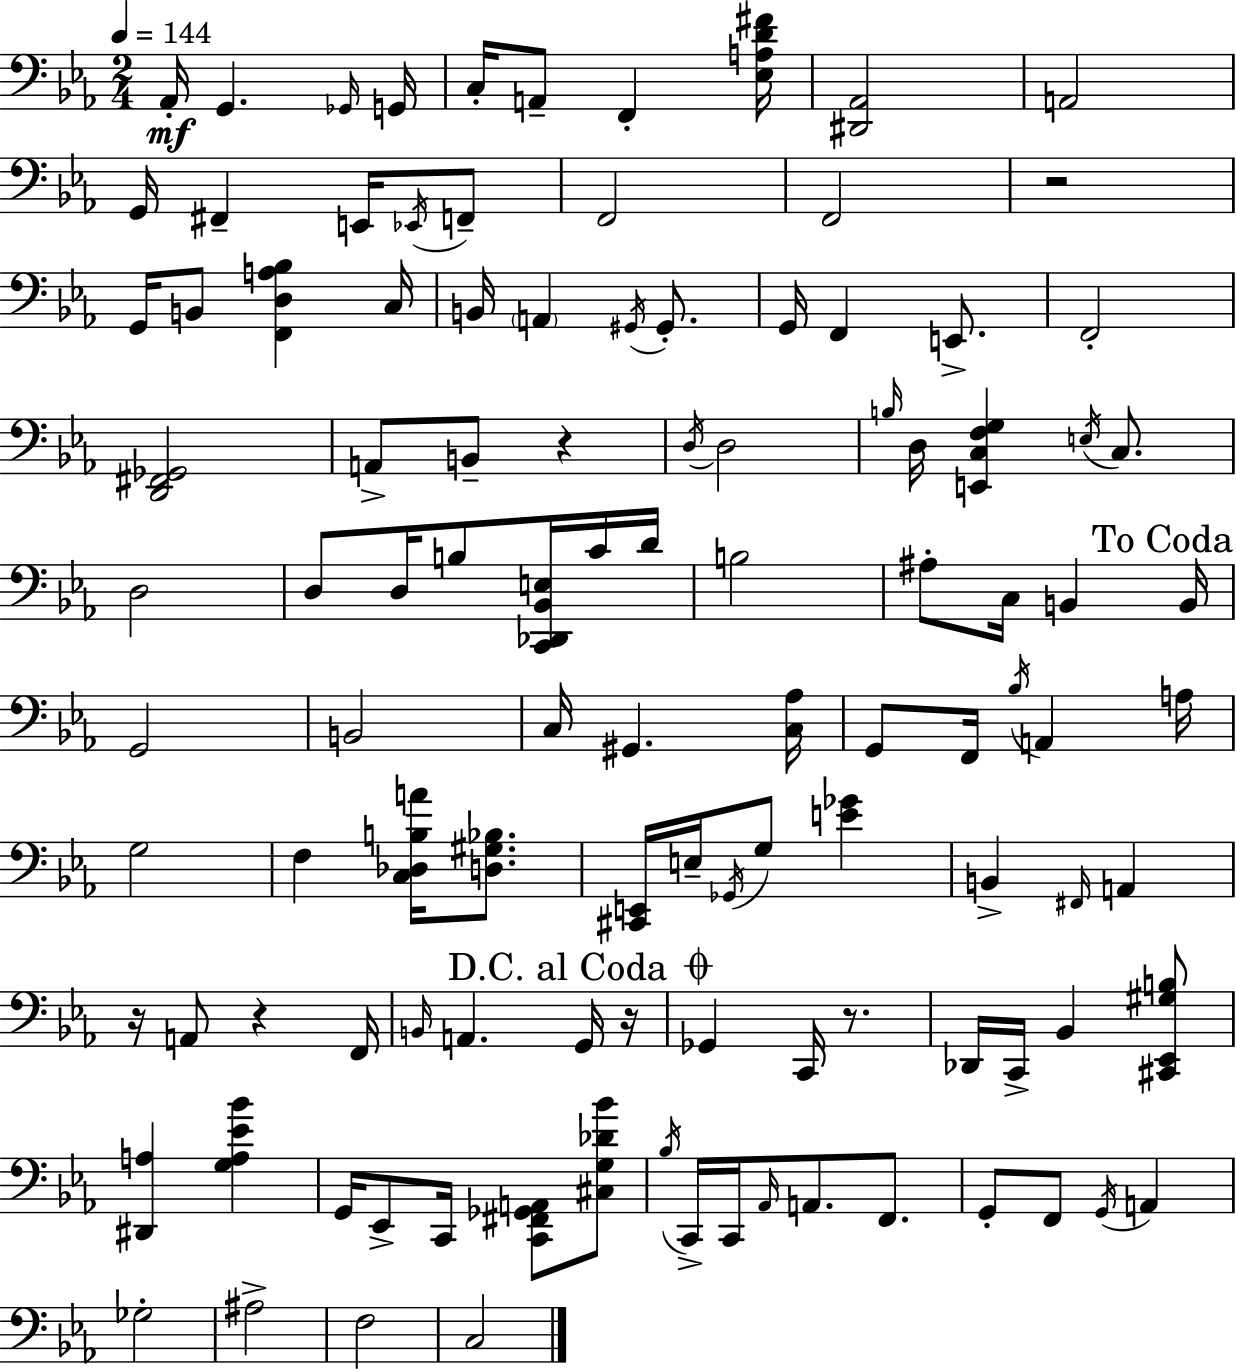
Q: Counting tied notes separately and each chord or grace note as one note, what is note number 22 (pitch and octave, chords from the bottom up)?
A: B2